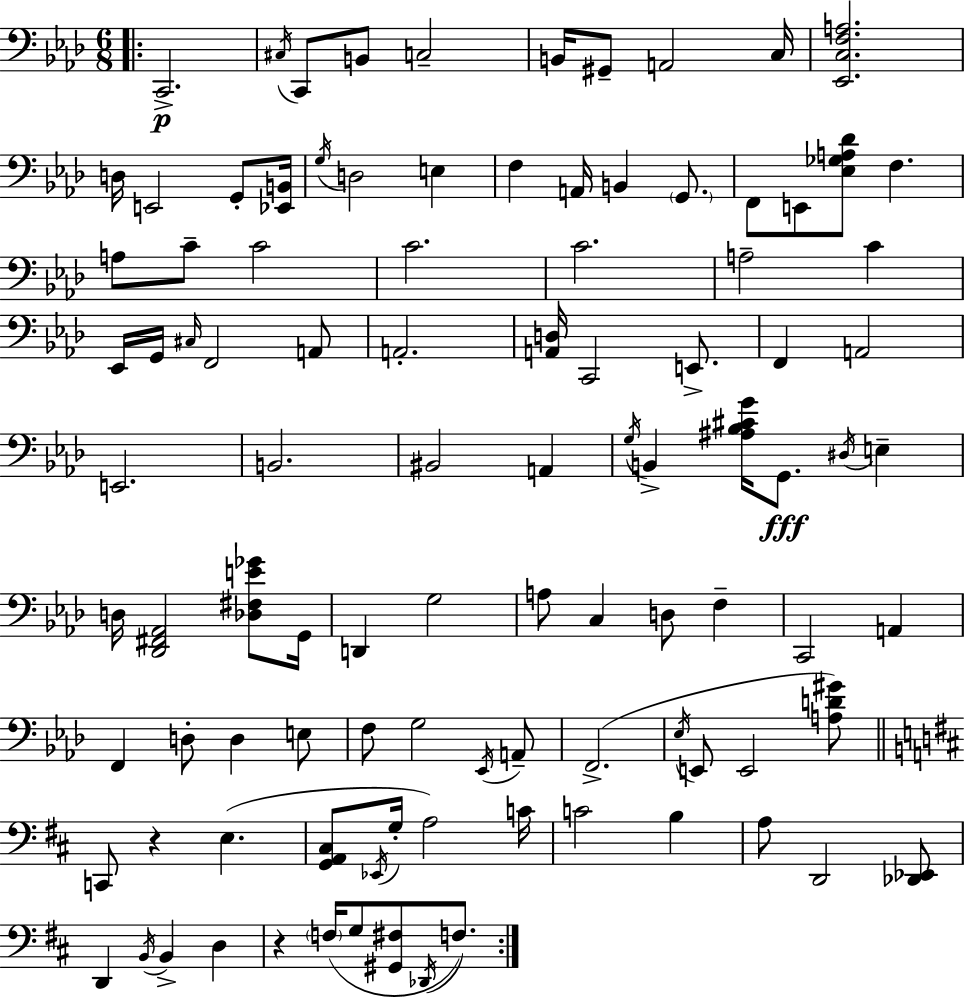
X:1
T:
M:6/8
L:1/8
K:Ab clef=bass
|: !p!!accent!C,,6 | {/^C,/2} =C,, =B,, !tenuto!=C,4 | =B,,/2 !tenuto!^G,, =A,,4 C,/2 | [E,,C,F,=A,]6 |
=D,/2 =E,,4 .G,, [_E,,=B,,]/2 | {/G,/2} =D,4 =E,2 | F,2 =A,,/2 =B,,2 G,,3/2 | F,, =E,, [_E,_G,=A,D] F,3 |
=A, !tenuto!C C4 | C6 | C6 | !tenuto!=A,4 C2 |
E,,/2 G,,/2 {^C,/2} F,,4 =A,, | .=A,,6 | [=A,,=D,]/2 C,,4 !accent!=E,,3/2 | F,,2 =A,,4 |
=E,,6 | =B,,6 | ^B,,4 =A,,2 | {/G,/2} !accent!=B,,2 [^A,_B,^CG]/2 !fff!G,,3/2 {/^D,/2} !tenuto!=E,2 |
=D,/2 [_D,,^F,,A,,]4 [_D,^F,=E_G] =G,,/2 | =D,,2 G,4 | =A, C,2 =D, !tenuto!F,2 | C,,4 =A,,2 |
F,,2 .=D, =D,2 =E, | F, G,4 {/E,,/2} !tenuto!=A,, | (!accent!F,,6 | {/E,/2} =E,, =E,,4 [=A,=D^G]) ||
K:Bm clef=bass
=C,, z2 (E,3 | [G,,A,,C,] {/_E,,/2} .G,/2 A,4) =C/2 | =C4 B,2 | A, D,,4 [_D,,_E,,] |
D,,2 {/B,,/2} !accent!B,,2 D,2 | z2 (=F,/2 G, [^G,,^F,] {/_D,,/2} =F,3/2) :|